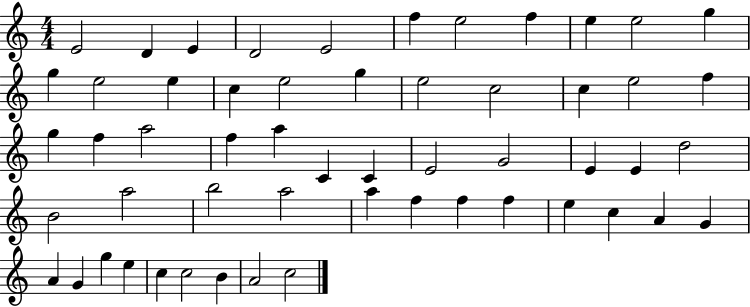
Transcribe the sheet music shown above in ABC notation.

X:1
T:
M:4/4
L:1/8
K:C
E4 D2 E2 | D4 E4 | f2 e4 f2 | e2 e4 g2 |
g2 e4 e2 | c2 e4 g2 | e4 c4 | c2 e4 f2 |
g2 f2 a4 | f2 a2 C2 C2 | E4 G4 | E2 E2 d4 |
B4 a4 | b4 a4 | a2 f2 f2 f2 | e2 c2 A2 G2 |
A2 G2 g2 e2 | c2 c4 B2 | A4 c4 |]